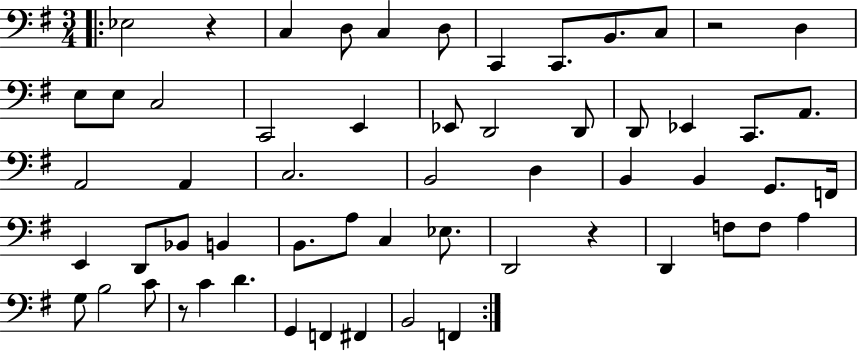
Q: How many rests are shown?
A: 4